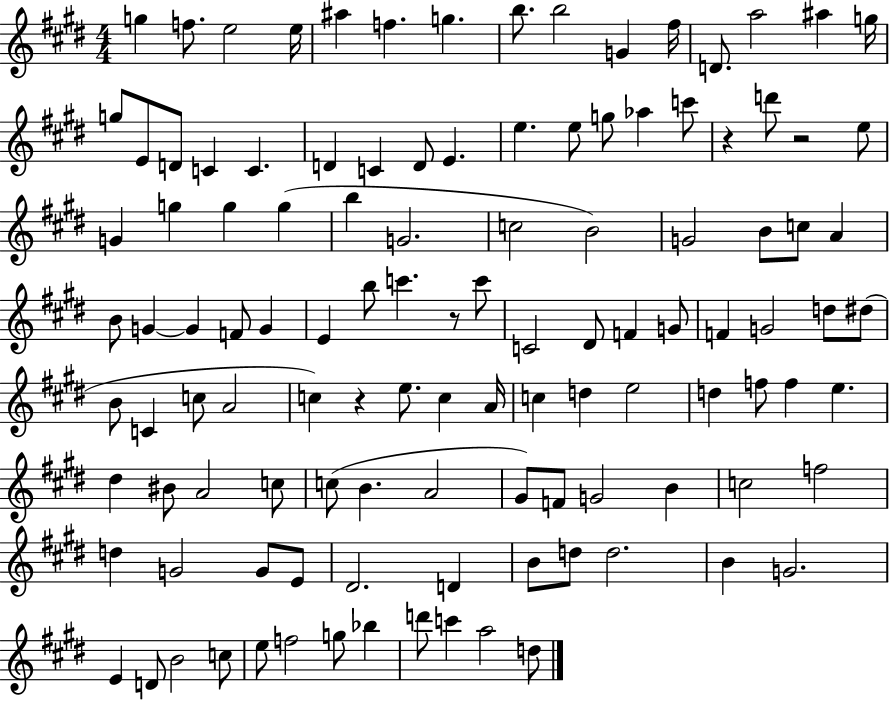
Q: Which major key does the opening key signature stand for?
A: E major